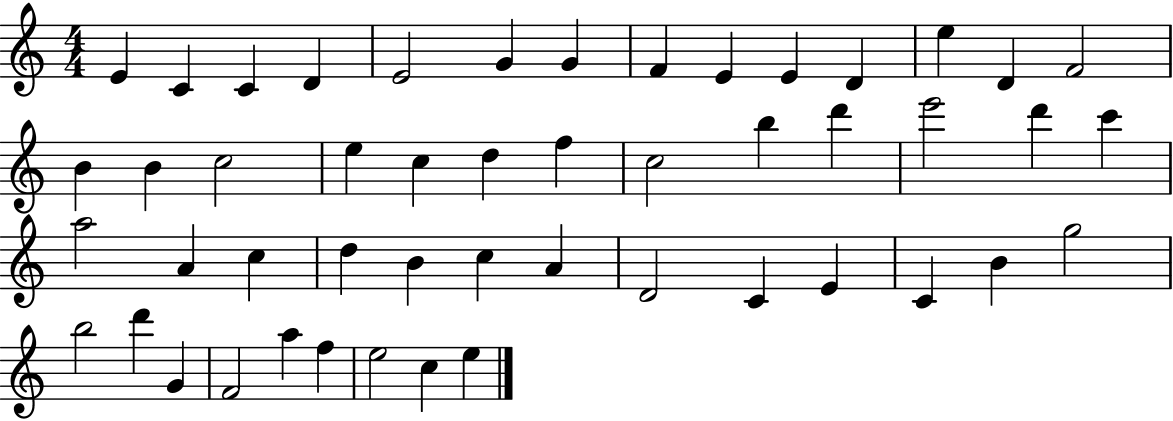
X:1
T:
M:4/4
L:1/8
K:C
E2 C2 C2 D2 | E4 G2 G2 | F2 E2 E2 D2 | e2 D2 F4 |
B2 B2 c4 | e2 c2 d2 f2 | c4 b2 d'2 | e'4 d'2 c'2 |
a4 A2 c2 | d2 B2 c2 A2 | D4 C2 E2 | C2 B2 g4 |
b4 d'2 G2 | F4 a2 f2 | e4 c2 e2 |]